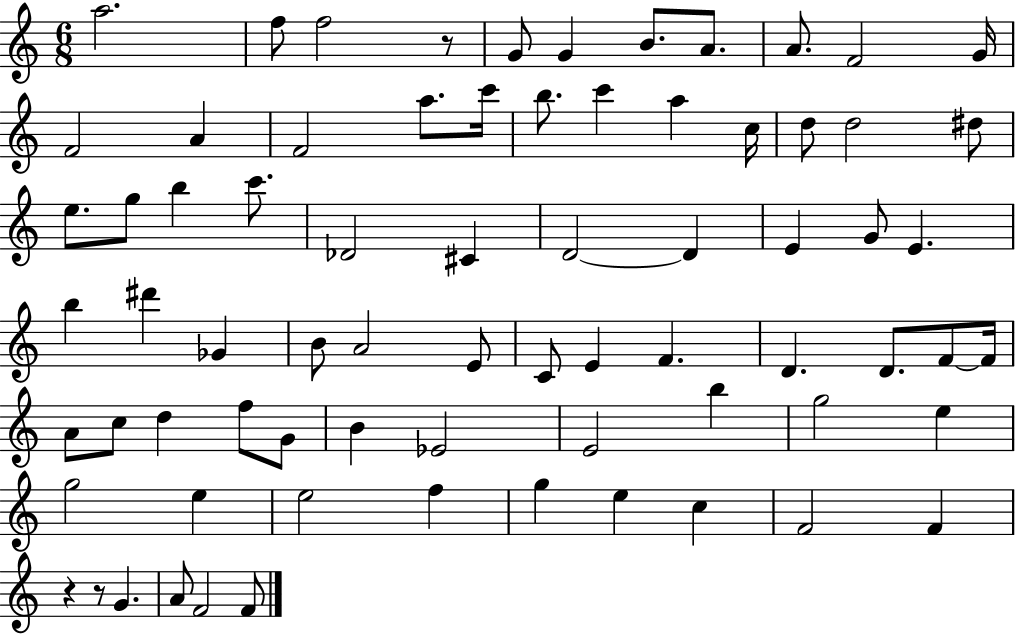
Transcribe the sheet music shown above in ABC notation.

X:1
T:
M:6/8
L:1/8
K:C
a6 | f f4 z | G G2 B3/2 A3/2 | A3/2 F4 G/2 |
F4 A2 | F4 a3/2 c'/2 | b3/2 c'2 a2 c/2 | d d4 ^d |
e3/2 g b2 c'3/2 | _D4 ^C2 | D4- D2 | E2 G E3 |
b2 ^d'2 _G2 | B A4 E | C E2 F3 | D3 D3/2 F- F/2 |
A c d2 f G | B2 _E4 | E4 b2 | g4 e2 |
g4 e2 | e4 f2 | g2 e2 c2 | F4 F2 |
z2 z G3 | A F4 F |]